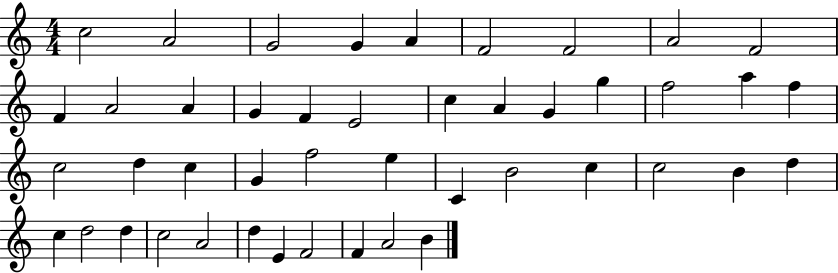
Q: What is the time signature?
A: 4/4